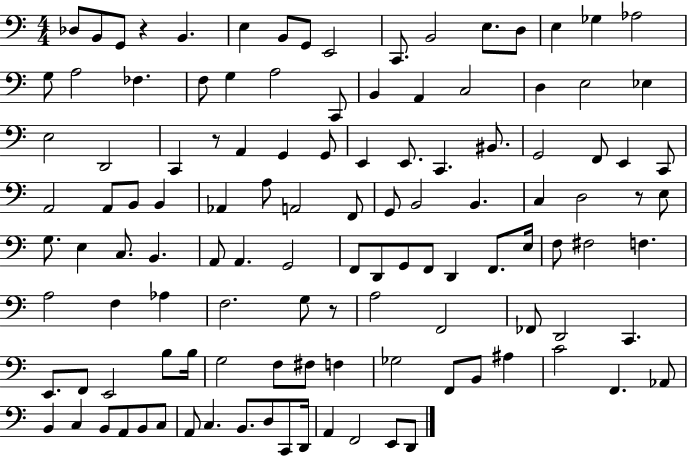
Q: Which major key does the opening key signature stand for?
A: C major